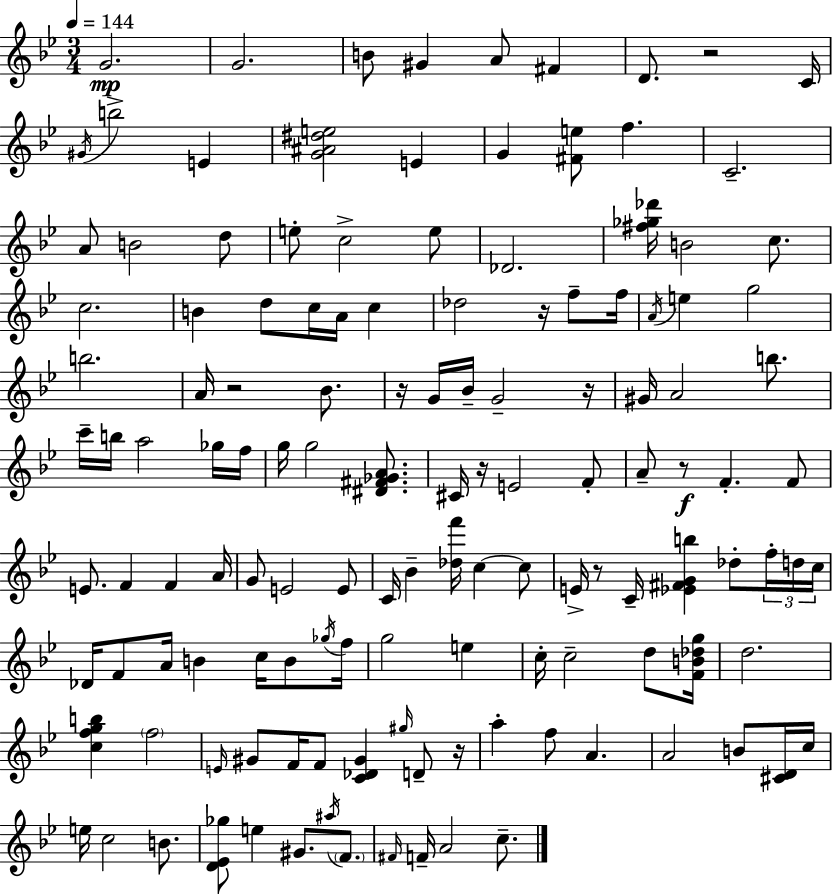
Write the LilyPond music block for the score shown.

{
  \clef treble
  \numericTimeSignature
  \time 3/4
  \key g \minor
  \tempo 4 = 144
  g'2.\mp | g'2. | b'8 gis'4 a'8 fis'4 | d'8. r2 c'16 | \break \acciaccatura { gis'16 } b''2-> e'4 | <g' ais' dis'' e''>2 e'4 | g'4 <fis' e''>8 f''4. | c'2.-- | \break a'8 b'2 d''8 | e''8-. c''2-> e''8 | des'2. | <fis'' ges'' des'''>16 b'2 c''8. | \break c''2. | b'4 d''8 c''16 a'16 c''4 | des''2 r16 f''8-- f''16 | \acciaccatura { a'16 } e''4 g''2 | \break b''2. | a'16 r2 bes'8. | r16 g'16 bes'16-- g'2-- r16 | gis'16 a'2 b''8. | \break c'''16-- b''16 a''2 ges''16 f''16 | g''16 g''2 <dis' fis' ges' a'>8. | cis'16 r16 e'2 f'8-. | a'8-- r8\f f'4.-. f'8 | \break e'8. f'4 f'4 a'16 | g'8 e'2 e'8 | c'16 bes'4-- <des'' f'''>16 c''4~ c''8 | e'16-> r8 c'16-- <ees' fis' g' b''>4 des''8-. \tuplet 3/2 { f''16-. d''16 c''16 } | \break des'16 f'8 a'16 b'4 c''16 b'8 \acciaccatura { ges''16 } f''16 | g''2 e''4 | c''16-. c''2-- d''8 <f' b' des'' g''>16 | d''2. | \break <c'' f'' g'' b''>4 \parenthesize f''2 | \grace { e'16 } gis'8 f'16 f'8 <c' des' gis'>4 \grace { gis''16 } d'8-- r16 | a''4-. f''8 a'4. | a'2 b'8 <cis' d'>16 c''16 | \break e''16 c''2 b'8. | <d' ees' ges''>8 e''4 gis'8. \acciaccatura { ais''16 } \parenthesize f'8. | \grace { fis'16 } f'16-- a'2 c''8.-- | \bar "|."
}